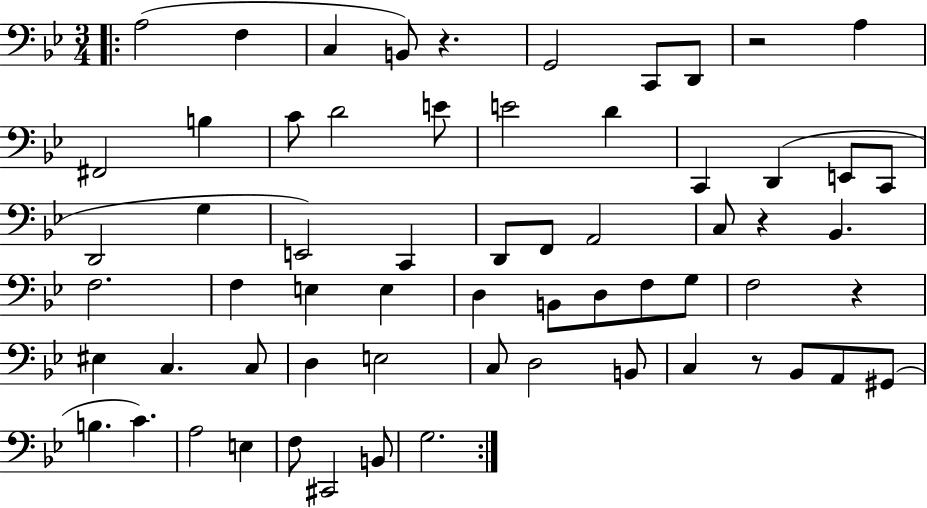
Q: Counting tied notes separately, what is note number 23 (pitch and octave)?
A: C2